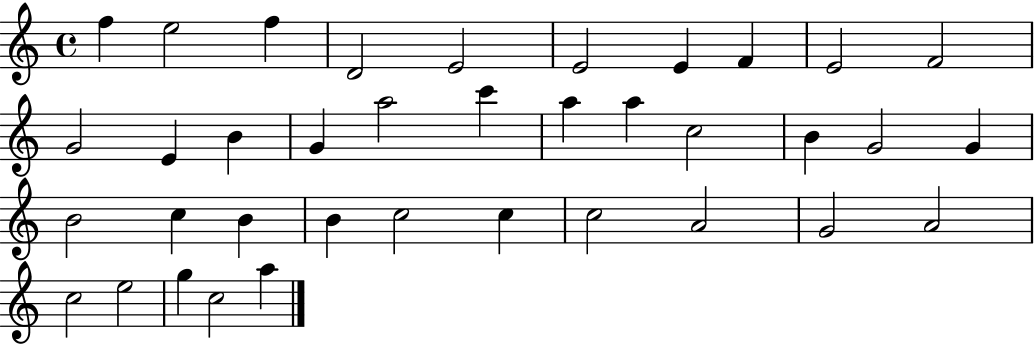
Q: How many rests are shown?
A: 0